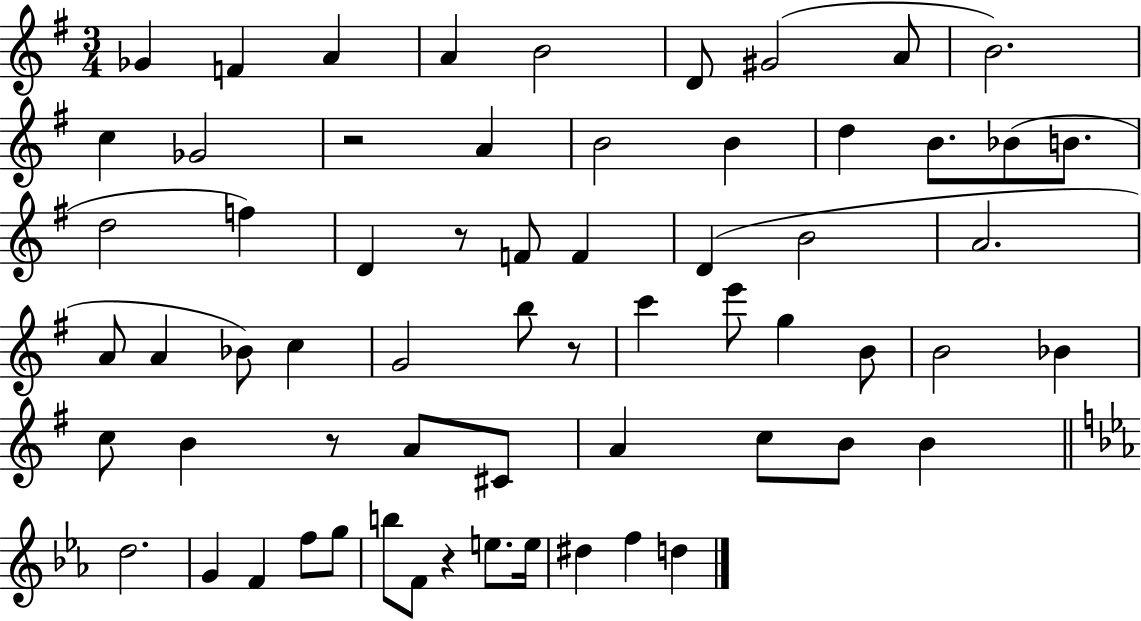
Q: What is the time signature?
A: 3/4